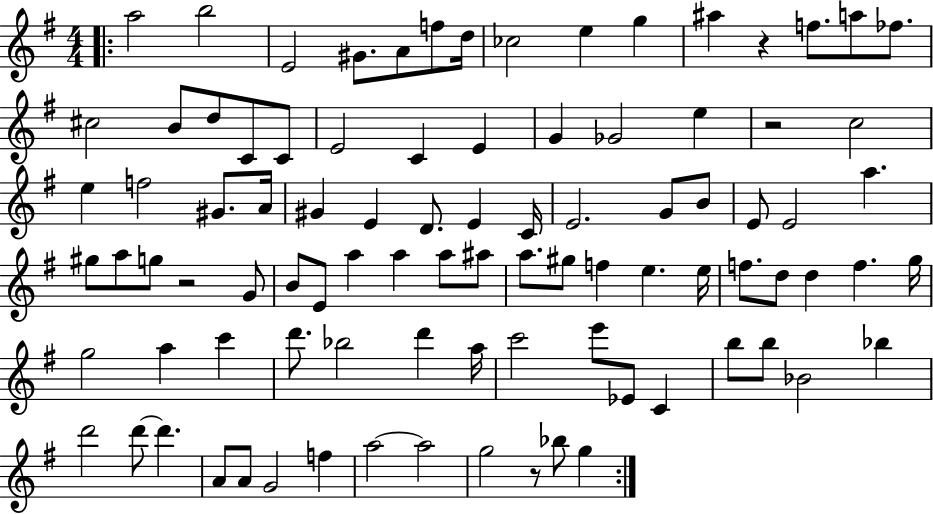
{
  \clef treble
  \numericTimeSignature
  \time 4/4
  \key g \major
  \repeat volta 2 { \bar ".|:" a''2 b''2 | e'2 gis'8. a'8 f''8 d''16 | ces''2 e''4 g''4 | ais''4 r4 f''8. a''8 fes''8. | \break cis''2 b'8 d''8 c'8 c'8 | e'2 c'4 e'4 | g'4 ges'2 e''4 | r2 c''2 | \break e''4 f''2 gis'8. a'16 | gis'4 e'4 d'8. e'4 c'16 | e'2. g'8 b'8 | e'8 e'2 a''4. | \break gis''8 a''8 g''8 r2 g'8 | b'8 e'8 a''4 a''4 a''8 ais''8 | a''8. gis''8 f''4 e''4. e''16 | f''8. d''8 d''4 f''4. g''16 | \break g''2 a''4 c'''4 | d'''8. bes''2 d'''4 a''16 | c'''2 e'''8 ees'8 c'4 | b''8 b''8 bes'2 bes''4 | \break d'''2 d'''8~ d'''4. | a'8 a'8 g'2 f''4 | a''2~ a''2 | g''2 r8 bes''8 g''4 | \break }
}